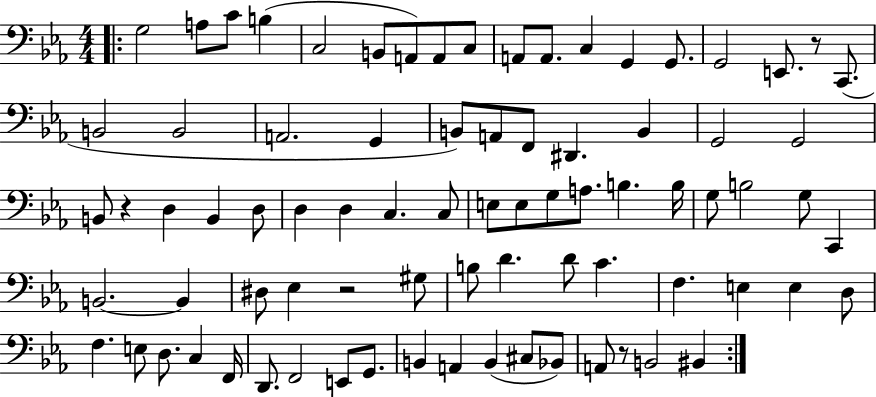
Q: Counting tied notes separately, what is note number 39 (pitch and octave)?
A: G3